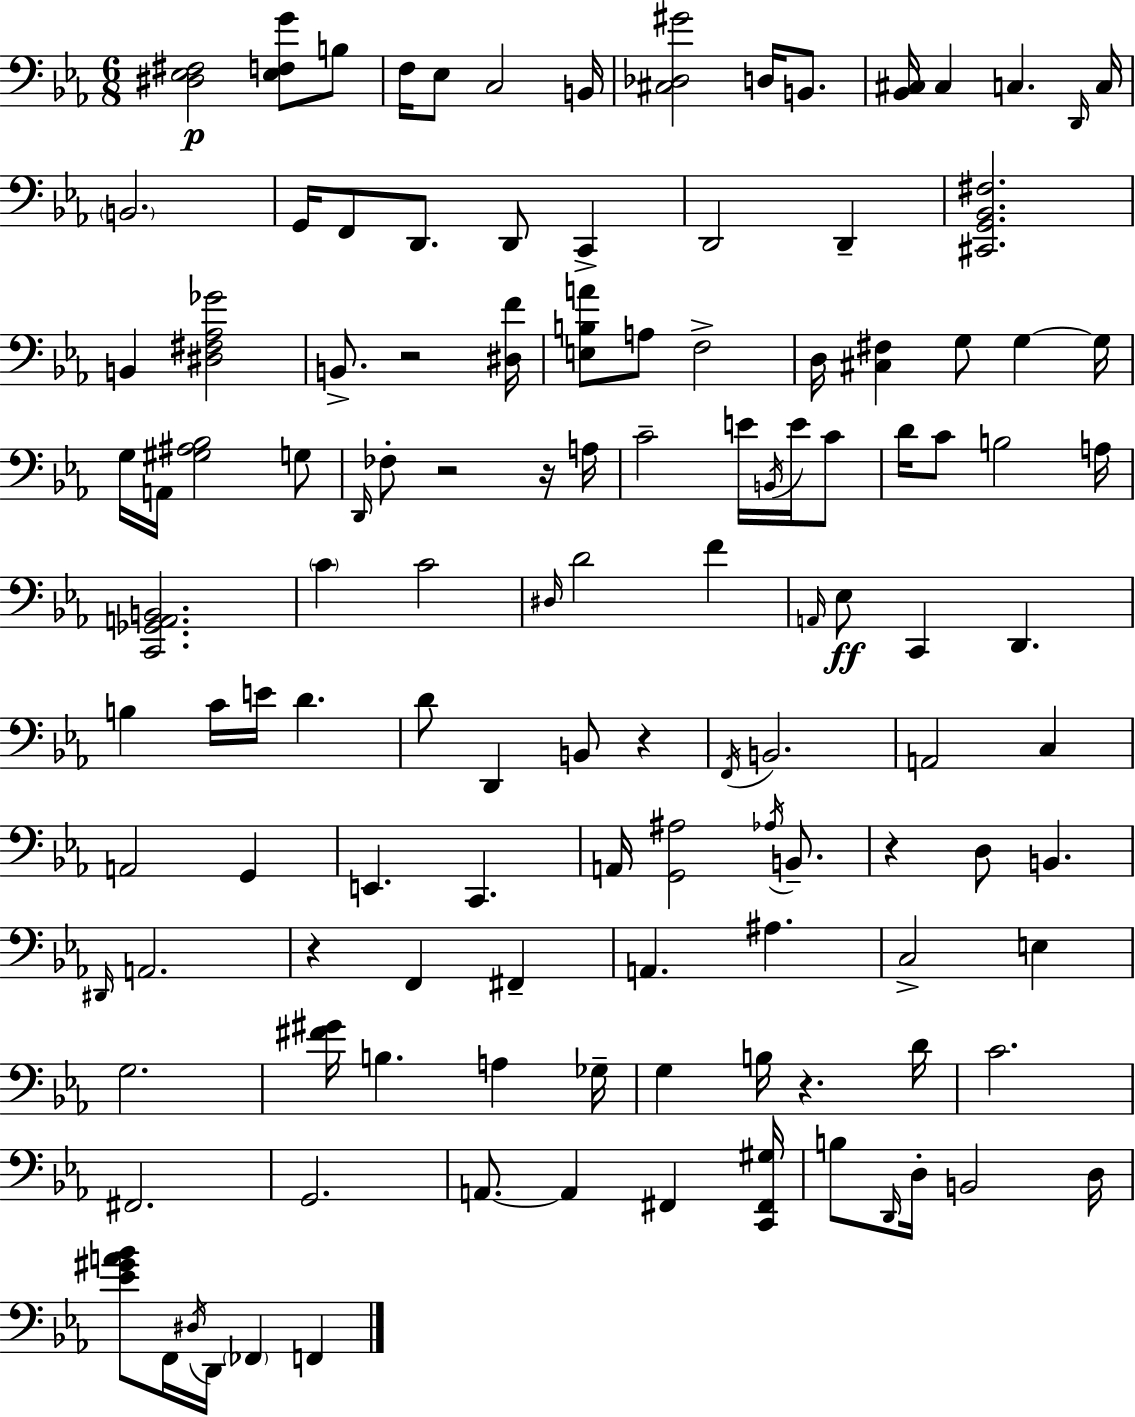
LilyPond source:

{
  \clef bass
  \numericTimeSignature
  \time 6/8
  \key c \minor
  <dis ees fis>2\p <ees f g'>8 b8 | f16 ees8 c2 b,16 | <cis des gis'>2 d16 b,8. | <bes, cis>16 cis4 c4. \grace { d,16 } c16 | \break \parenthesize b,2. | g,16 f,8 d,8. d,8 c,4-> | d,2 d,4-- | <cis, g, bes, fis>2. | \break b,4 <dis fis aes ges'>2 | b,8.-> r2 <dis f'>16 | <e b a'>8 a8 f2-> | d16 <cis fis>4 g8 g4~ g16 | \break g16 a,16 <gis ais bes>2 g8 | \grace { d,16 } fes8-. r2 r16 a16 | c'2-- e'16 \acciaccatura { b,16 } e'16 c'8 | d'16 c'8 b2 a16 | \break <c, ges, a, b,>2. | \parenthesize c'4 c'2 | \grace { dis16 } d'2 f'4 | \grace { a,16 } ees8\ff c,4 d,4. | \break b4 c'16 e'16 d'4. | d'8 d,4 b,8 r4 | \acciaccatura { f,16 } b,2. | a,2 c4 | \break a,2 g,4 | e,4. c,4. | a,16 <g, ais>2 \acciaccatura { aes16 } b,8.-- | r4 d8 b,4. | \break \grace { dis,16 } a,2. | r4 f,4 fis,4-- | a,4. ais4. | c2-> e4 | \break g2. | <fis' gis'>16 b4. a4 ges16-- | g4 b16 r4. d'16 | c'2. | \break fis,2. | g,2. | a,8.~ a,4 fis,4 <c, fis, gis>16 | b8 \grace { d,16 } d16-. b,2 d16 | \break <ees' gis' a' bes'>8 f,16 \acciaccatura { dis16 } d,16 \parenthesize fes,4 f,4 | \bar "|."
}